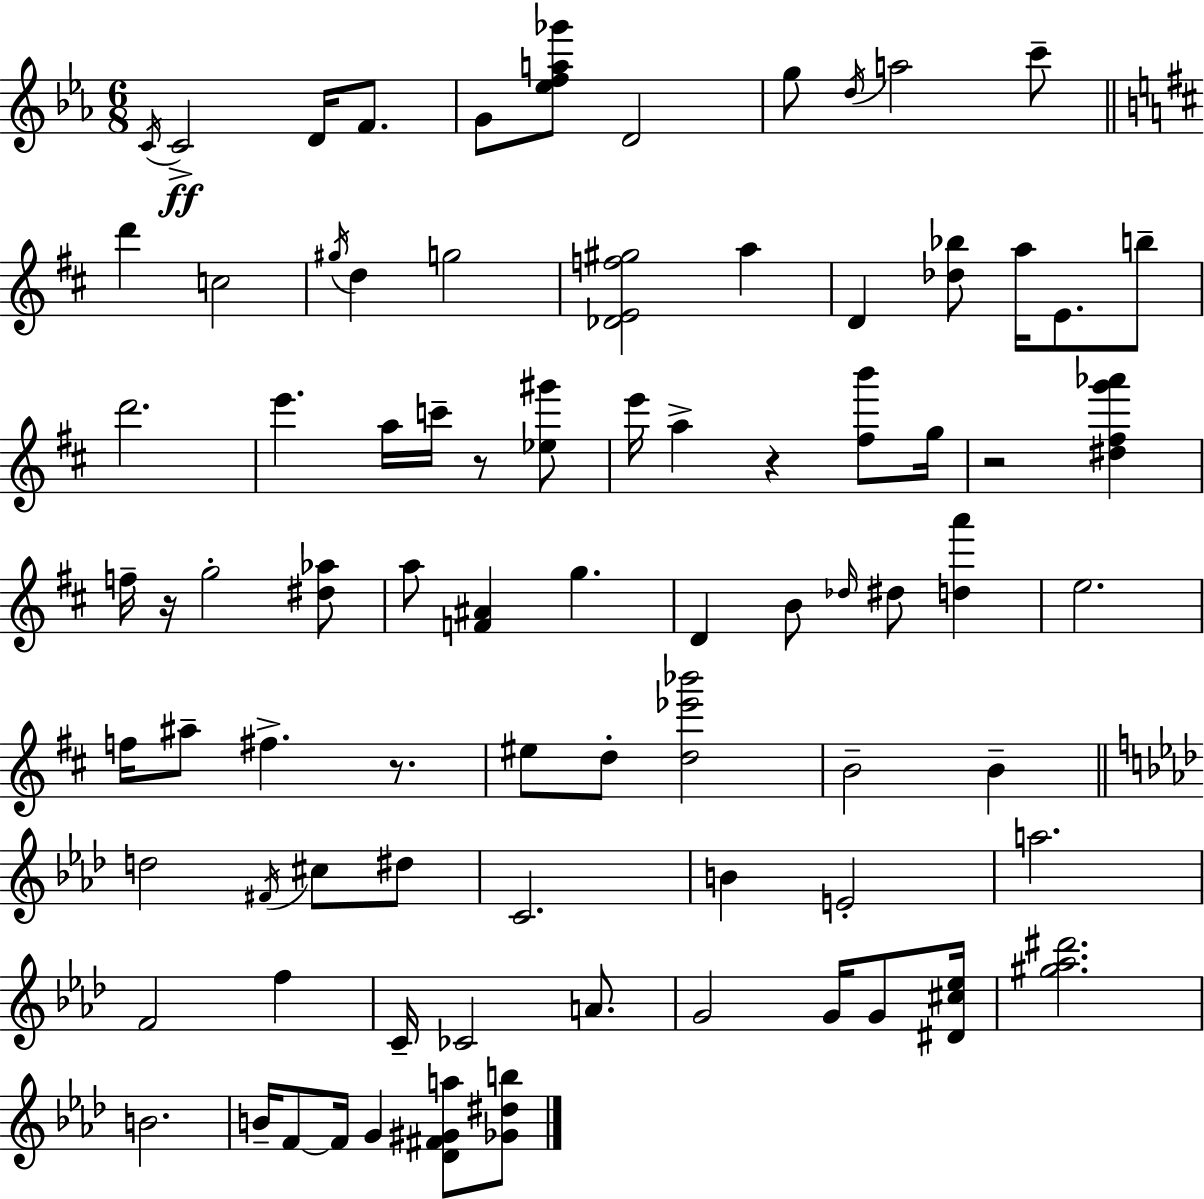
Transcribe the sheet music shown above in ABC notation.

X:1
T:
M:6/8
L:1/8
K:Cm
{/C/2} !ff!!accent!C4 D/2 F3/2 | G [ef=a_g'] D4 | g {/d/2} =a4 !tenuto!c' ||
K:Bm
d'2 =c4 | {/^g/2} d2 =g4 | [_DE=f^g]4 a2 | D2 [_d_b] a/2 E3/2 !tenuto!=b |
d'6 | e'3 a/2 !tenuto!=c'/2 z [_e^g'] | e'/2 !accent!a2 z2 [fb'] g/2 | z4 [^dfg'_a']2 |
!tenuto!=f/2 z/2 .g4 [^d_a] | a [=F^A]2 g3 | D2 B {_d/2} ^d [=da']2 | e6 |
=f/2 !tenuto!^a !accent!^f3 z3/2 | ^e .d [d_e'_b']4 | !tenuto!B4 !tenuto!B2 ||
K:Fm
=d4 {/^F/2} ^c ^d | C6 | =B2 .=E4 | =a6 |
F4 f2 | !tenuto!C/2 _C4 =A3/2 | G4 G/2 G [^D^ce]/2 | [^ga^d']6 |
=B6 | !tenuto!=B/2 F- F/2 G2 [D^F^G=a] [_G^d=b] |]